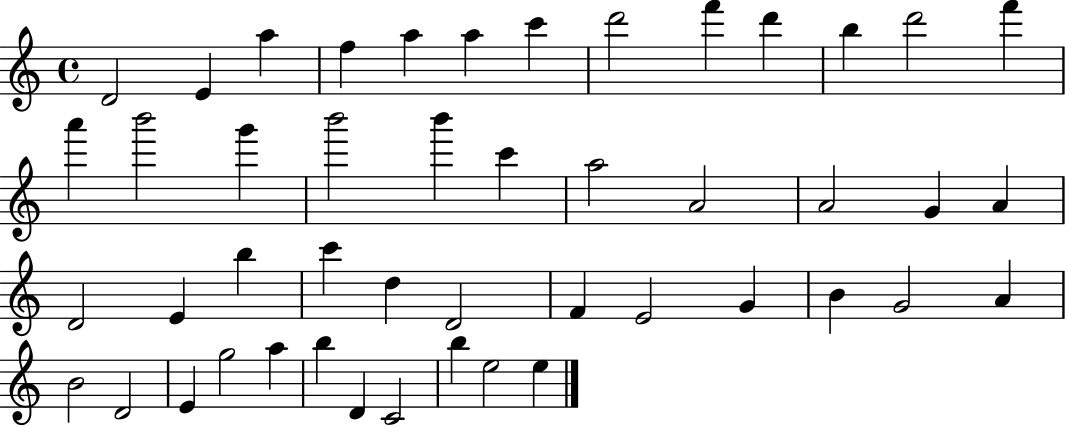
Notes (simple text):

D4/h E4/q A5/q F5/q A5/q A5/q C6/q D6/h F6/q D6/q B5/q D6/h F6/q A6/q B6/h G6/q B6/h B6/q C6/q A5/h A4/h A4/h G4/q A4/q D4/h E4/q B5/q C6/q D5/q D4/h F4/q E4/h G4/q B4/q G4/h A4/q B4/h D4/h E4/q G5/h A5/q B5/q D4/q C4/h B5/q E5/h E5/q